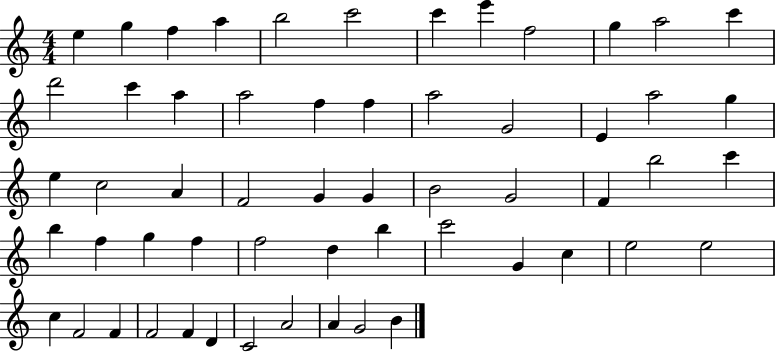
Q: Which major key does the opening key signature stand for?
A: C major